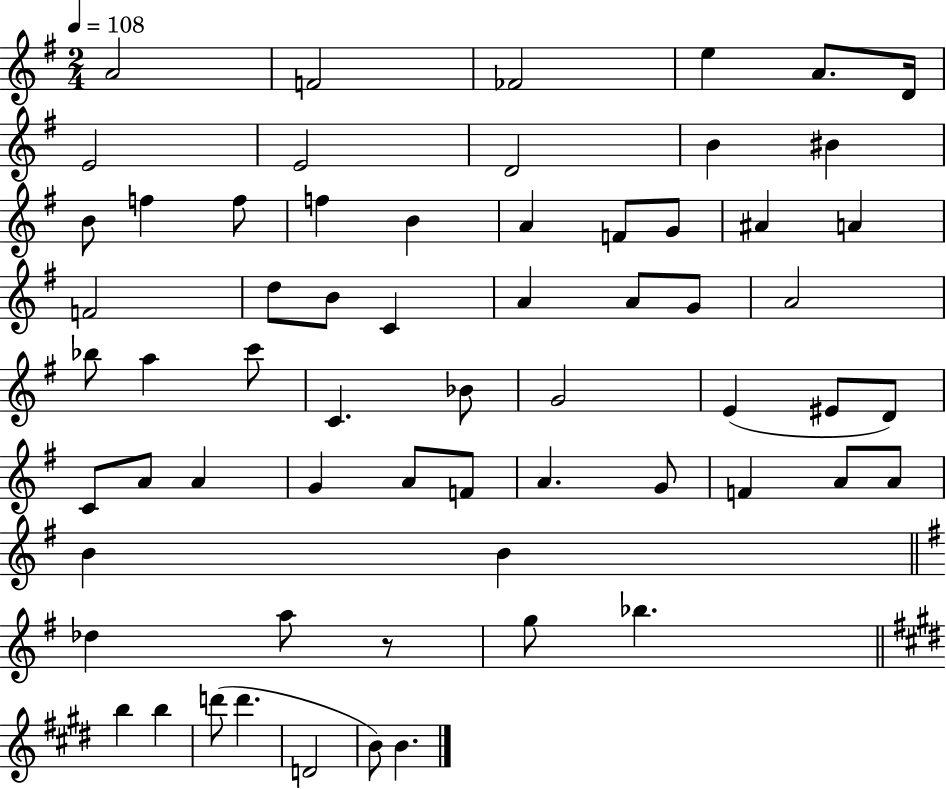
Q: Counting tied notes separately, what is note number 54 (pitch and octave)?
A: G5